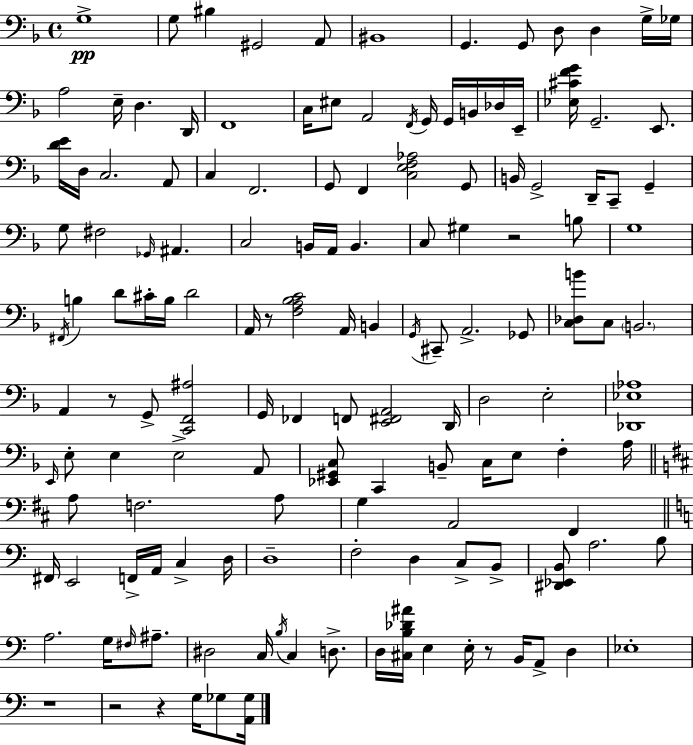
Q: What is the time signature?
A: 4/4